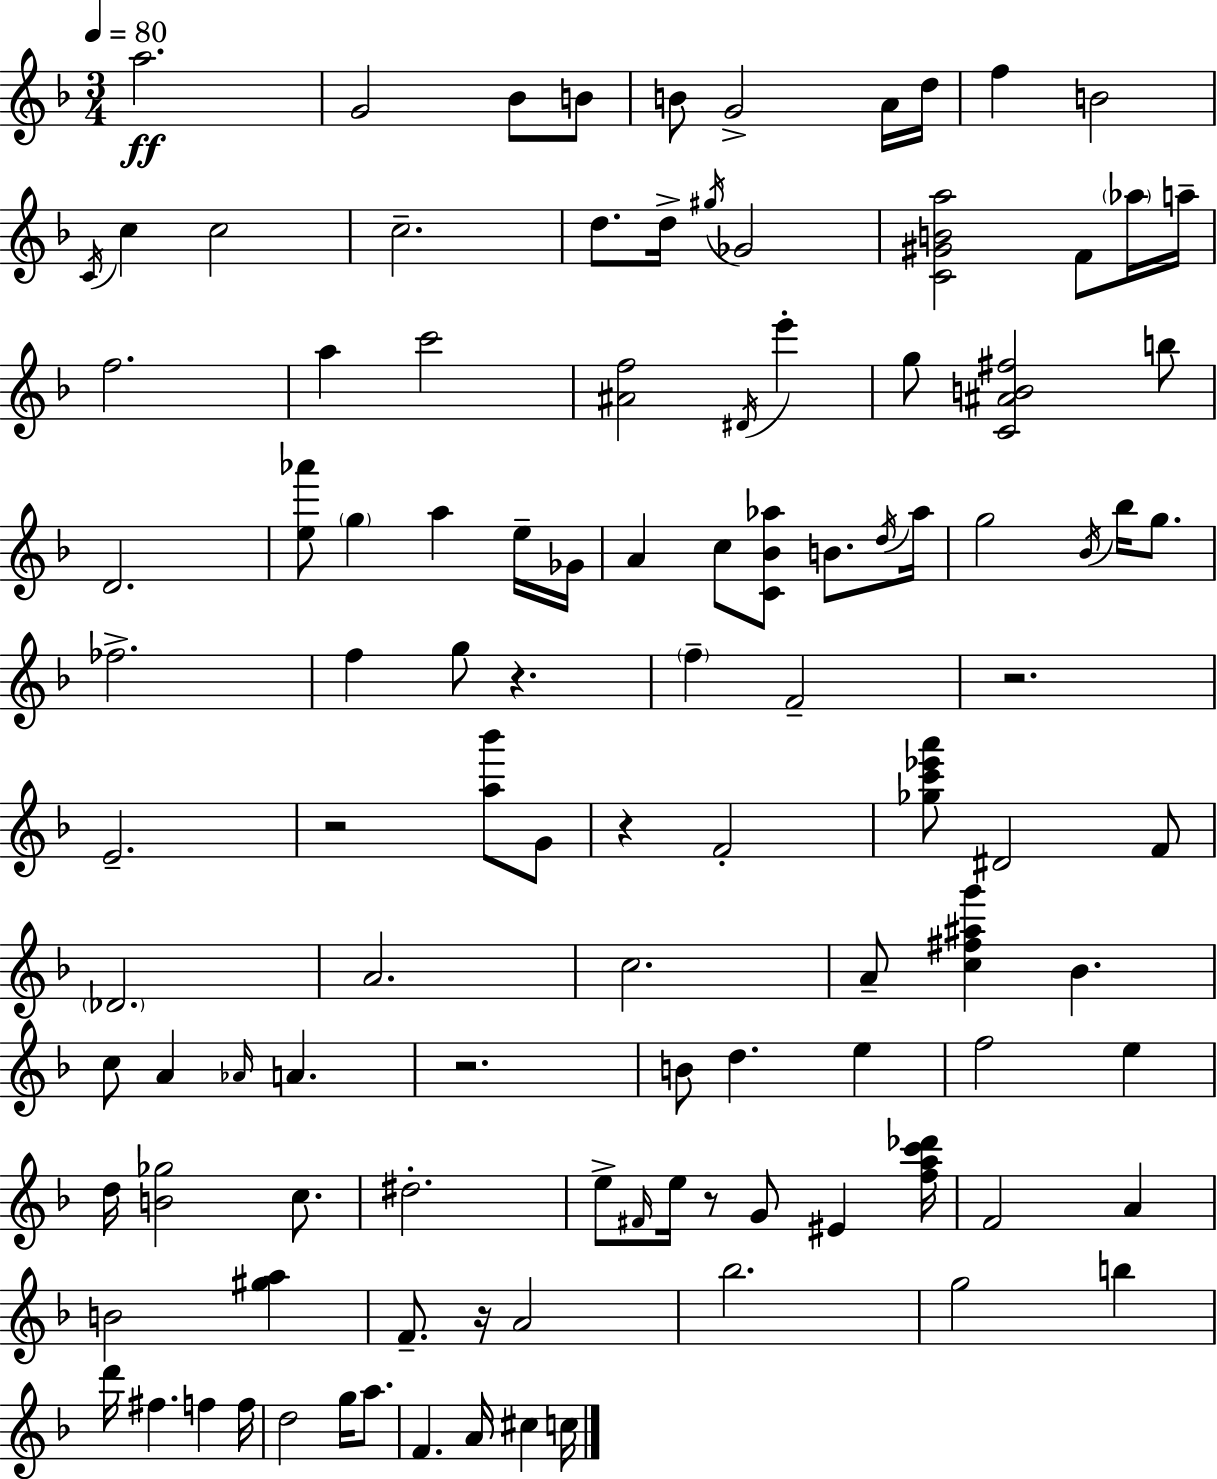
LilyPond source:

{
  \clef treble
  \numericTimeSignature
  \time 3/4
  \key d \minor
  \tempo 4 = 80
  a''2.\ff | g'2 bes'8 b'8 | b'8 g'2-> a'16 d''16 | f''4 b'2 | \break \acciaccatura { c'16 } c''4 c''2 | c''2.-- | d''8. d''16-> \acciaccatura { gis''16 } ges'2 | <c' gis' b' a''>2 f'8 \parenthesize aes''16 a''16-- | \break f''2. | a''4 c'''2 | <ais' f''>2 \acciaccatura { dis'16 } e'''4-. | g''8 <c' ais' b' fis''>2 b''8 | \break d'2. | <e'' aes'''>8 \parenthesize g''4 a''4 e''16-- ges'16 | a'4 c''8 <c' bes' aes''>8 b'8. \acciaccatura { d''16 } aes''16 | g''2 \acciaccatura { bes'16 } bes''16 g''8. | \break fes''2.-> | f''4 g''8 r4. | \parenthesize f''4-- f'2-- | r2. | \break e'2.-- | r2 <a'' bes'''>8 g'8 | r4 f'2-. | <ges'' c''' ees''' a'''>8 dis'2 f'8 | \break \parenthesize des'2. | a'2. | c''2. | a'8-- <c'' fis'' ais'' g'''>4 bes'4. | \break c''8 a'4 \grace { aes'16 } a'4. | r2. | b'8 d''4. e''4 | f''2 e''4 | \break d''16 <b' ges''>2 c''8. | dis''2.-. | e''8-> \grace { fis'16 } e''16 r8 g'8 eis'4 <f'' a'' c''' des'''>16 | f'2 a'4 | \break b'2 <gis'' a''>4 | f'8.-- r16 a'2 | bes''2. | g''2 b''4 | \break d'''16 fis''4. f''4 f''16 | d''2 g''16 a''8. | f'4. a'16 cis''4 c''16 | \bar "|."
}